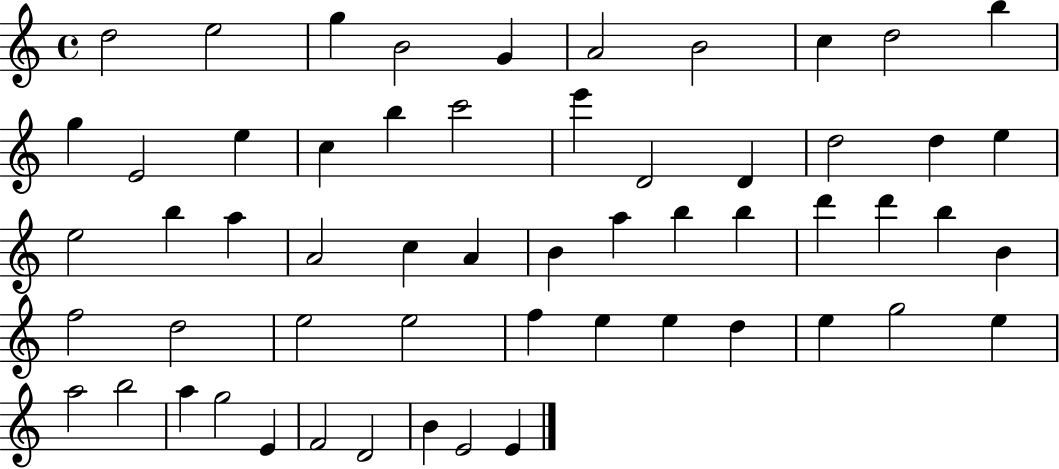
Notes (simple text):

D5/h E5/h G5/q B4/h G4/q A4/h B4/h C5/q D5/h B5/q G5/q E4/h E5/q C5/q B5/q C6/h E6/q D4/h D4/q D5/h D5/q E5/q E5/h B5/q A5/q A4/h C5/q A4/q B4/q A5/q B5/q B5/q D6/q D6/q B5/q B4/q F5/h D5/h E5/h E5/h F5/q E5/q E5/q D5/q E5/q G5/h E5/q A5/h B5/h A5/q G5/h E4/q F4/h D4/h B4/q E4/h E4/q